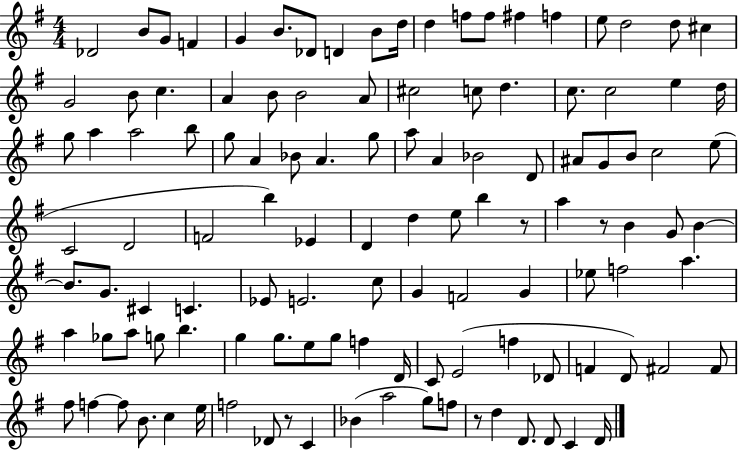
Db4/h B4/e G4/e F4/q G4/q B4/e. Db4/e D4/q B4/e D5/s D5/q F5/e F5/e F#5/q F5/q E5/e D5/h D5/e C#5/q G4/h B4/e C5/q. A4/q B4/e B4/h A4/e C#5/h C5/e D5/q. C5/e. C5/h E5/q D5/s G5/e A5/q A5/h B5/e G5/e A4/q Bb4/e A4/q. G5/e A5/e A4/q Bb4/h D4/e A#4/e G4/e B4/e C5/h E5/e C4/h D4/h F4/h B5/q Eb4/q D4/q D5/q E5/e B5/q R/e A5/q R/e B4/q G4/e B4/q B4/e. G4/e. C#4/q C4/q. Eb4/e E4/h. C5/e G4/q F4/h G4/q Eb5/e F5/h A5/q. A5/q Gb5/e A5/e G5/e B5/q. G5/q G5/e. E5/e G5/e F5/q D4/s C4/e E4/h F5/q Db4/e F4/q D4/e F#4/h F#4/e F#5/e F5/q F5/e B4/e. C5/q E5/s F5/h Db4/e R/e C4/q Bb4/q A5/h G5/e F5/e R/e D5/q D4/e. D4/e C4/q D4/s